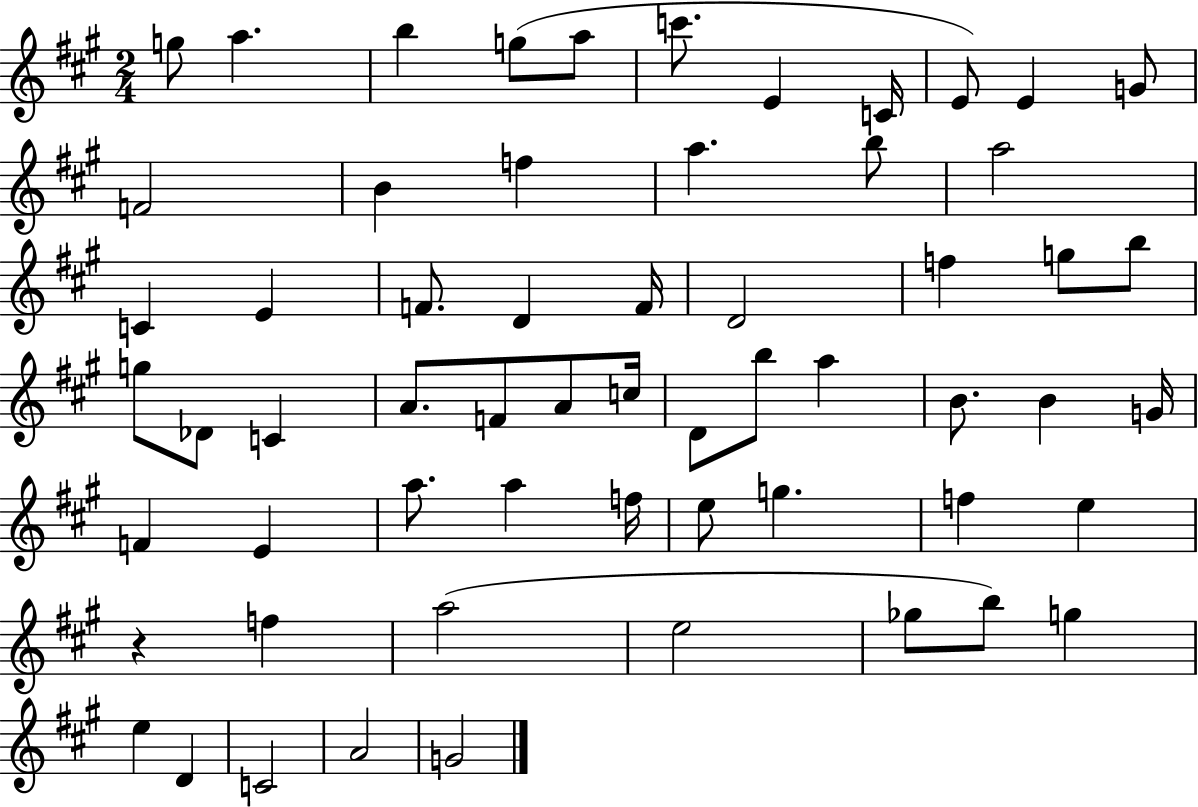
{
  \clef treble
  \numericTimeSignature
  \time 2/4
  \key a \major
  g''8 a''4. | b''4 g''8( a''8 | c'''8. e'4 c'16 | e'8) e'4 g'8 | \break f'2 | b'4 f''4 | a''4. b''8 | a''2 | \break c'4 e'4 | f'8. d'4 f'16 | d'2 | f''4 g''8 b''8 | \break g''8 des'8 c'4 | a'8. f'8 a'8 c''16 | d'8 b''8 a''4 | b'8. b'4 g'16 | \break f'4 e'4 | a''8. a''4 f''16 | e''8 g''4. | f''4 e''4 | \break r4 f''4 | a''2( | e''2 | ges''8 b''8) g''4 | \break e''4 d'4 | c'2 | a'2 | g'2 | \break \bar "|."
}